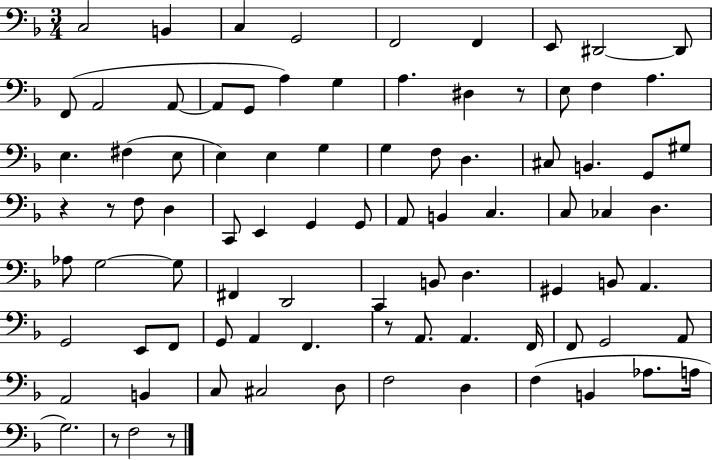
{
  \clef bass
  \numericTimeSignature
  \time 3/4
  \key f \major
  c2 b,4 | c4 g,2 | f,2 f,4 | e,8 dis,2~ dis,8 | \break f,8( a,2 a,8~ | a,8 g,8 a4) g4 | a4. dis4 r8 | e8 f4 a4. | \break e4. fis4( e8 | e4) e4 g4 | g4 f8 d4. | cis8 b,4. g,8 gis8 | \break r4 r8 f8 d4 | c,8 e,4 g,4 g,8 | a,8 b,4 c4. | c8 ces4 d4. | \break aes8 g2~ g8 | fis,4 d,2 | c,4 b,8 d4. | gis,4 b,8 a,4. | \break g,2 e,8 f,8 | g,8 a,4 f,4. | r8 a,8. a,4. f,16 | f,8 g,2 a,8 | \break a,2 b,4 | c8 cis2 d8 | f2 d4 | f4( b,4 aes8. a16 | \break g2.) | r8 f2 r8 | \bar "|."
}